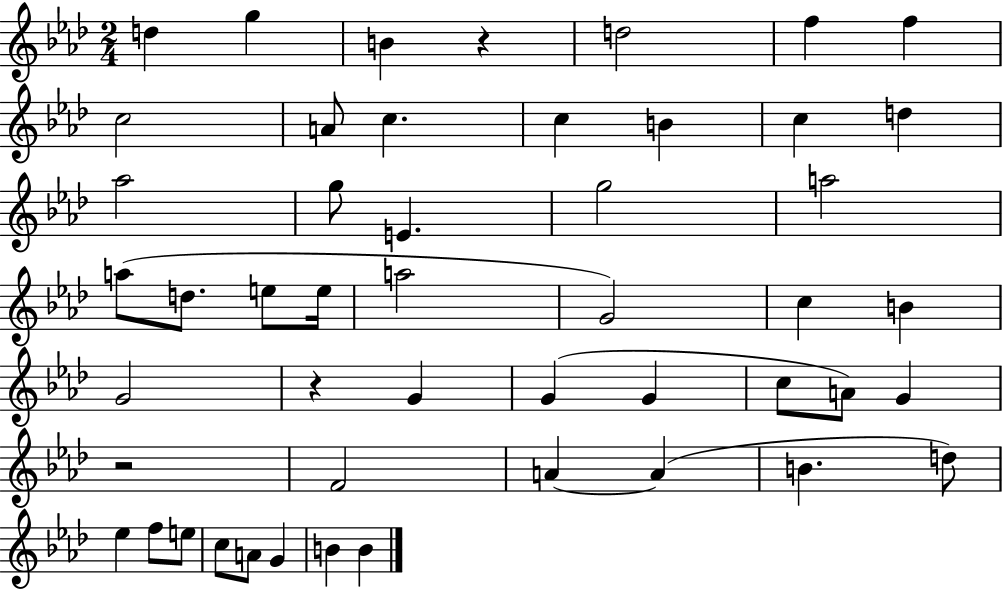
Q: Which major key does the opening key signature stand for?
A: Ab major